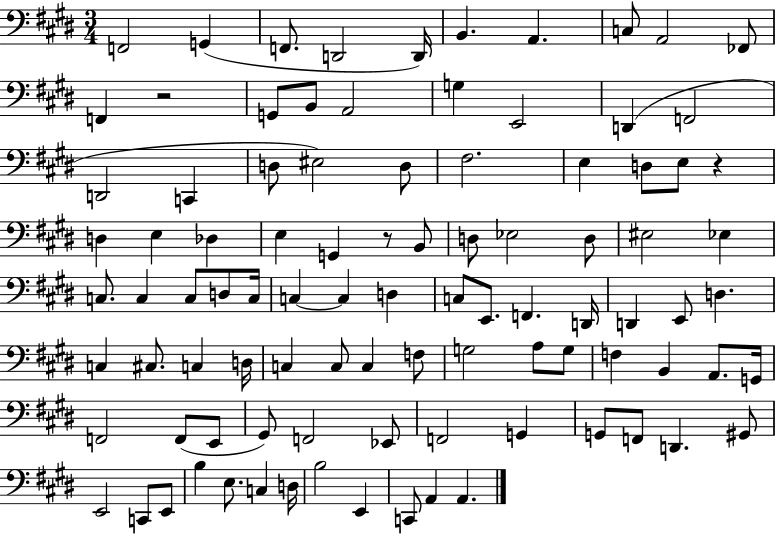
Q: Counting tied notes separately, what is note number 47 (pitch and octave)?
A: C3